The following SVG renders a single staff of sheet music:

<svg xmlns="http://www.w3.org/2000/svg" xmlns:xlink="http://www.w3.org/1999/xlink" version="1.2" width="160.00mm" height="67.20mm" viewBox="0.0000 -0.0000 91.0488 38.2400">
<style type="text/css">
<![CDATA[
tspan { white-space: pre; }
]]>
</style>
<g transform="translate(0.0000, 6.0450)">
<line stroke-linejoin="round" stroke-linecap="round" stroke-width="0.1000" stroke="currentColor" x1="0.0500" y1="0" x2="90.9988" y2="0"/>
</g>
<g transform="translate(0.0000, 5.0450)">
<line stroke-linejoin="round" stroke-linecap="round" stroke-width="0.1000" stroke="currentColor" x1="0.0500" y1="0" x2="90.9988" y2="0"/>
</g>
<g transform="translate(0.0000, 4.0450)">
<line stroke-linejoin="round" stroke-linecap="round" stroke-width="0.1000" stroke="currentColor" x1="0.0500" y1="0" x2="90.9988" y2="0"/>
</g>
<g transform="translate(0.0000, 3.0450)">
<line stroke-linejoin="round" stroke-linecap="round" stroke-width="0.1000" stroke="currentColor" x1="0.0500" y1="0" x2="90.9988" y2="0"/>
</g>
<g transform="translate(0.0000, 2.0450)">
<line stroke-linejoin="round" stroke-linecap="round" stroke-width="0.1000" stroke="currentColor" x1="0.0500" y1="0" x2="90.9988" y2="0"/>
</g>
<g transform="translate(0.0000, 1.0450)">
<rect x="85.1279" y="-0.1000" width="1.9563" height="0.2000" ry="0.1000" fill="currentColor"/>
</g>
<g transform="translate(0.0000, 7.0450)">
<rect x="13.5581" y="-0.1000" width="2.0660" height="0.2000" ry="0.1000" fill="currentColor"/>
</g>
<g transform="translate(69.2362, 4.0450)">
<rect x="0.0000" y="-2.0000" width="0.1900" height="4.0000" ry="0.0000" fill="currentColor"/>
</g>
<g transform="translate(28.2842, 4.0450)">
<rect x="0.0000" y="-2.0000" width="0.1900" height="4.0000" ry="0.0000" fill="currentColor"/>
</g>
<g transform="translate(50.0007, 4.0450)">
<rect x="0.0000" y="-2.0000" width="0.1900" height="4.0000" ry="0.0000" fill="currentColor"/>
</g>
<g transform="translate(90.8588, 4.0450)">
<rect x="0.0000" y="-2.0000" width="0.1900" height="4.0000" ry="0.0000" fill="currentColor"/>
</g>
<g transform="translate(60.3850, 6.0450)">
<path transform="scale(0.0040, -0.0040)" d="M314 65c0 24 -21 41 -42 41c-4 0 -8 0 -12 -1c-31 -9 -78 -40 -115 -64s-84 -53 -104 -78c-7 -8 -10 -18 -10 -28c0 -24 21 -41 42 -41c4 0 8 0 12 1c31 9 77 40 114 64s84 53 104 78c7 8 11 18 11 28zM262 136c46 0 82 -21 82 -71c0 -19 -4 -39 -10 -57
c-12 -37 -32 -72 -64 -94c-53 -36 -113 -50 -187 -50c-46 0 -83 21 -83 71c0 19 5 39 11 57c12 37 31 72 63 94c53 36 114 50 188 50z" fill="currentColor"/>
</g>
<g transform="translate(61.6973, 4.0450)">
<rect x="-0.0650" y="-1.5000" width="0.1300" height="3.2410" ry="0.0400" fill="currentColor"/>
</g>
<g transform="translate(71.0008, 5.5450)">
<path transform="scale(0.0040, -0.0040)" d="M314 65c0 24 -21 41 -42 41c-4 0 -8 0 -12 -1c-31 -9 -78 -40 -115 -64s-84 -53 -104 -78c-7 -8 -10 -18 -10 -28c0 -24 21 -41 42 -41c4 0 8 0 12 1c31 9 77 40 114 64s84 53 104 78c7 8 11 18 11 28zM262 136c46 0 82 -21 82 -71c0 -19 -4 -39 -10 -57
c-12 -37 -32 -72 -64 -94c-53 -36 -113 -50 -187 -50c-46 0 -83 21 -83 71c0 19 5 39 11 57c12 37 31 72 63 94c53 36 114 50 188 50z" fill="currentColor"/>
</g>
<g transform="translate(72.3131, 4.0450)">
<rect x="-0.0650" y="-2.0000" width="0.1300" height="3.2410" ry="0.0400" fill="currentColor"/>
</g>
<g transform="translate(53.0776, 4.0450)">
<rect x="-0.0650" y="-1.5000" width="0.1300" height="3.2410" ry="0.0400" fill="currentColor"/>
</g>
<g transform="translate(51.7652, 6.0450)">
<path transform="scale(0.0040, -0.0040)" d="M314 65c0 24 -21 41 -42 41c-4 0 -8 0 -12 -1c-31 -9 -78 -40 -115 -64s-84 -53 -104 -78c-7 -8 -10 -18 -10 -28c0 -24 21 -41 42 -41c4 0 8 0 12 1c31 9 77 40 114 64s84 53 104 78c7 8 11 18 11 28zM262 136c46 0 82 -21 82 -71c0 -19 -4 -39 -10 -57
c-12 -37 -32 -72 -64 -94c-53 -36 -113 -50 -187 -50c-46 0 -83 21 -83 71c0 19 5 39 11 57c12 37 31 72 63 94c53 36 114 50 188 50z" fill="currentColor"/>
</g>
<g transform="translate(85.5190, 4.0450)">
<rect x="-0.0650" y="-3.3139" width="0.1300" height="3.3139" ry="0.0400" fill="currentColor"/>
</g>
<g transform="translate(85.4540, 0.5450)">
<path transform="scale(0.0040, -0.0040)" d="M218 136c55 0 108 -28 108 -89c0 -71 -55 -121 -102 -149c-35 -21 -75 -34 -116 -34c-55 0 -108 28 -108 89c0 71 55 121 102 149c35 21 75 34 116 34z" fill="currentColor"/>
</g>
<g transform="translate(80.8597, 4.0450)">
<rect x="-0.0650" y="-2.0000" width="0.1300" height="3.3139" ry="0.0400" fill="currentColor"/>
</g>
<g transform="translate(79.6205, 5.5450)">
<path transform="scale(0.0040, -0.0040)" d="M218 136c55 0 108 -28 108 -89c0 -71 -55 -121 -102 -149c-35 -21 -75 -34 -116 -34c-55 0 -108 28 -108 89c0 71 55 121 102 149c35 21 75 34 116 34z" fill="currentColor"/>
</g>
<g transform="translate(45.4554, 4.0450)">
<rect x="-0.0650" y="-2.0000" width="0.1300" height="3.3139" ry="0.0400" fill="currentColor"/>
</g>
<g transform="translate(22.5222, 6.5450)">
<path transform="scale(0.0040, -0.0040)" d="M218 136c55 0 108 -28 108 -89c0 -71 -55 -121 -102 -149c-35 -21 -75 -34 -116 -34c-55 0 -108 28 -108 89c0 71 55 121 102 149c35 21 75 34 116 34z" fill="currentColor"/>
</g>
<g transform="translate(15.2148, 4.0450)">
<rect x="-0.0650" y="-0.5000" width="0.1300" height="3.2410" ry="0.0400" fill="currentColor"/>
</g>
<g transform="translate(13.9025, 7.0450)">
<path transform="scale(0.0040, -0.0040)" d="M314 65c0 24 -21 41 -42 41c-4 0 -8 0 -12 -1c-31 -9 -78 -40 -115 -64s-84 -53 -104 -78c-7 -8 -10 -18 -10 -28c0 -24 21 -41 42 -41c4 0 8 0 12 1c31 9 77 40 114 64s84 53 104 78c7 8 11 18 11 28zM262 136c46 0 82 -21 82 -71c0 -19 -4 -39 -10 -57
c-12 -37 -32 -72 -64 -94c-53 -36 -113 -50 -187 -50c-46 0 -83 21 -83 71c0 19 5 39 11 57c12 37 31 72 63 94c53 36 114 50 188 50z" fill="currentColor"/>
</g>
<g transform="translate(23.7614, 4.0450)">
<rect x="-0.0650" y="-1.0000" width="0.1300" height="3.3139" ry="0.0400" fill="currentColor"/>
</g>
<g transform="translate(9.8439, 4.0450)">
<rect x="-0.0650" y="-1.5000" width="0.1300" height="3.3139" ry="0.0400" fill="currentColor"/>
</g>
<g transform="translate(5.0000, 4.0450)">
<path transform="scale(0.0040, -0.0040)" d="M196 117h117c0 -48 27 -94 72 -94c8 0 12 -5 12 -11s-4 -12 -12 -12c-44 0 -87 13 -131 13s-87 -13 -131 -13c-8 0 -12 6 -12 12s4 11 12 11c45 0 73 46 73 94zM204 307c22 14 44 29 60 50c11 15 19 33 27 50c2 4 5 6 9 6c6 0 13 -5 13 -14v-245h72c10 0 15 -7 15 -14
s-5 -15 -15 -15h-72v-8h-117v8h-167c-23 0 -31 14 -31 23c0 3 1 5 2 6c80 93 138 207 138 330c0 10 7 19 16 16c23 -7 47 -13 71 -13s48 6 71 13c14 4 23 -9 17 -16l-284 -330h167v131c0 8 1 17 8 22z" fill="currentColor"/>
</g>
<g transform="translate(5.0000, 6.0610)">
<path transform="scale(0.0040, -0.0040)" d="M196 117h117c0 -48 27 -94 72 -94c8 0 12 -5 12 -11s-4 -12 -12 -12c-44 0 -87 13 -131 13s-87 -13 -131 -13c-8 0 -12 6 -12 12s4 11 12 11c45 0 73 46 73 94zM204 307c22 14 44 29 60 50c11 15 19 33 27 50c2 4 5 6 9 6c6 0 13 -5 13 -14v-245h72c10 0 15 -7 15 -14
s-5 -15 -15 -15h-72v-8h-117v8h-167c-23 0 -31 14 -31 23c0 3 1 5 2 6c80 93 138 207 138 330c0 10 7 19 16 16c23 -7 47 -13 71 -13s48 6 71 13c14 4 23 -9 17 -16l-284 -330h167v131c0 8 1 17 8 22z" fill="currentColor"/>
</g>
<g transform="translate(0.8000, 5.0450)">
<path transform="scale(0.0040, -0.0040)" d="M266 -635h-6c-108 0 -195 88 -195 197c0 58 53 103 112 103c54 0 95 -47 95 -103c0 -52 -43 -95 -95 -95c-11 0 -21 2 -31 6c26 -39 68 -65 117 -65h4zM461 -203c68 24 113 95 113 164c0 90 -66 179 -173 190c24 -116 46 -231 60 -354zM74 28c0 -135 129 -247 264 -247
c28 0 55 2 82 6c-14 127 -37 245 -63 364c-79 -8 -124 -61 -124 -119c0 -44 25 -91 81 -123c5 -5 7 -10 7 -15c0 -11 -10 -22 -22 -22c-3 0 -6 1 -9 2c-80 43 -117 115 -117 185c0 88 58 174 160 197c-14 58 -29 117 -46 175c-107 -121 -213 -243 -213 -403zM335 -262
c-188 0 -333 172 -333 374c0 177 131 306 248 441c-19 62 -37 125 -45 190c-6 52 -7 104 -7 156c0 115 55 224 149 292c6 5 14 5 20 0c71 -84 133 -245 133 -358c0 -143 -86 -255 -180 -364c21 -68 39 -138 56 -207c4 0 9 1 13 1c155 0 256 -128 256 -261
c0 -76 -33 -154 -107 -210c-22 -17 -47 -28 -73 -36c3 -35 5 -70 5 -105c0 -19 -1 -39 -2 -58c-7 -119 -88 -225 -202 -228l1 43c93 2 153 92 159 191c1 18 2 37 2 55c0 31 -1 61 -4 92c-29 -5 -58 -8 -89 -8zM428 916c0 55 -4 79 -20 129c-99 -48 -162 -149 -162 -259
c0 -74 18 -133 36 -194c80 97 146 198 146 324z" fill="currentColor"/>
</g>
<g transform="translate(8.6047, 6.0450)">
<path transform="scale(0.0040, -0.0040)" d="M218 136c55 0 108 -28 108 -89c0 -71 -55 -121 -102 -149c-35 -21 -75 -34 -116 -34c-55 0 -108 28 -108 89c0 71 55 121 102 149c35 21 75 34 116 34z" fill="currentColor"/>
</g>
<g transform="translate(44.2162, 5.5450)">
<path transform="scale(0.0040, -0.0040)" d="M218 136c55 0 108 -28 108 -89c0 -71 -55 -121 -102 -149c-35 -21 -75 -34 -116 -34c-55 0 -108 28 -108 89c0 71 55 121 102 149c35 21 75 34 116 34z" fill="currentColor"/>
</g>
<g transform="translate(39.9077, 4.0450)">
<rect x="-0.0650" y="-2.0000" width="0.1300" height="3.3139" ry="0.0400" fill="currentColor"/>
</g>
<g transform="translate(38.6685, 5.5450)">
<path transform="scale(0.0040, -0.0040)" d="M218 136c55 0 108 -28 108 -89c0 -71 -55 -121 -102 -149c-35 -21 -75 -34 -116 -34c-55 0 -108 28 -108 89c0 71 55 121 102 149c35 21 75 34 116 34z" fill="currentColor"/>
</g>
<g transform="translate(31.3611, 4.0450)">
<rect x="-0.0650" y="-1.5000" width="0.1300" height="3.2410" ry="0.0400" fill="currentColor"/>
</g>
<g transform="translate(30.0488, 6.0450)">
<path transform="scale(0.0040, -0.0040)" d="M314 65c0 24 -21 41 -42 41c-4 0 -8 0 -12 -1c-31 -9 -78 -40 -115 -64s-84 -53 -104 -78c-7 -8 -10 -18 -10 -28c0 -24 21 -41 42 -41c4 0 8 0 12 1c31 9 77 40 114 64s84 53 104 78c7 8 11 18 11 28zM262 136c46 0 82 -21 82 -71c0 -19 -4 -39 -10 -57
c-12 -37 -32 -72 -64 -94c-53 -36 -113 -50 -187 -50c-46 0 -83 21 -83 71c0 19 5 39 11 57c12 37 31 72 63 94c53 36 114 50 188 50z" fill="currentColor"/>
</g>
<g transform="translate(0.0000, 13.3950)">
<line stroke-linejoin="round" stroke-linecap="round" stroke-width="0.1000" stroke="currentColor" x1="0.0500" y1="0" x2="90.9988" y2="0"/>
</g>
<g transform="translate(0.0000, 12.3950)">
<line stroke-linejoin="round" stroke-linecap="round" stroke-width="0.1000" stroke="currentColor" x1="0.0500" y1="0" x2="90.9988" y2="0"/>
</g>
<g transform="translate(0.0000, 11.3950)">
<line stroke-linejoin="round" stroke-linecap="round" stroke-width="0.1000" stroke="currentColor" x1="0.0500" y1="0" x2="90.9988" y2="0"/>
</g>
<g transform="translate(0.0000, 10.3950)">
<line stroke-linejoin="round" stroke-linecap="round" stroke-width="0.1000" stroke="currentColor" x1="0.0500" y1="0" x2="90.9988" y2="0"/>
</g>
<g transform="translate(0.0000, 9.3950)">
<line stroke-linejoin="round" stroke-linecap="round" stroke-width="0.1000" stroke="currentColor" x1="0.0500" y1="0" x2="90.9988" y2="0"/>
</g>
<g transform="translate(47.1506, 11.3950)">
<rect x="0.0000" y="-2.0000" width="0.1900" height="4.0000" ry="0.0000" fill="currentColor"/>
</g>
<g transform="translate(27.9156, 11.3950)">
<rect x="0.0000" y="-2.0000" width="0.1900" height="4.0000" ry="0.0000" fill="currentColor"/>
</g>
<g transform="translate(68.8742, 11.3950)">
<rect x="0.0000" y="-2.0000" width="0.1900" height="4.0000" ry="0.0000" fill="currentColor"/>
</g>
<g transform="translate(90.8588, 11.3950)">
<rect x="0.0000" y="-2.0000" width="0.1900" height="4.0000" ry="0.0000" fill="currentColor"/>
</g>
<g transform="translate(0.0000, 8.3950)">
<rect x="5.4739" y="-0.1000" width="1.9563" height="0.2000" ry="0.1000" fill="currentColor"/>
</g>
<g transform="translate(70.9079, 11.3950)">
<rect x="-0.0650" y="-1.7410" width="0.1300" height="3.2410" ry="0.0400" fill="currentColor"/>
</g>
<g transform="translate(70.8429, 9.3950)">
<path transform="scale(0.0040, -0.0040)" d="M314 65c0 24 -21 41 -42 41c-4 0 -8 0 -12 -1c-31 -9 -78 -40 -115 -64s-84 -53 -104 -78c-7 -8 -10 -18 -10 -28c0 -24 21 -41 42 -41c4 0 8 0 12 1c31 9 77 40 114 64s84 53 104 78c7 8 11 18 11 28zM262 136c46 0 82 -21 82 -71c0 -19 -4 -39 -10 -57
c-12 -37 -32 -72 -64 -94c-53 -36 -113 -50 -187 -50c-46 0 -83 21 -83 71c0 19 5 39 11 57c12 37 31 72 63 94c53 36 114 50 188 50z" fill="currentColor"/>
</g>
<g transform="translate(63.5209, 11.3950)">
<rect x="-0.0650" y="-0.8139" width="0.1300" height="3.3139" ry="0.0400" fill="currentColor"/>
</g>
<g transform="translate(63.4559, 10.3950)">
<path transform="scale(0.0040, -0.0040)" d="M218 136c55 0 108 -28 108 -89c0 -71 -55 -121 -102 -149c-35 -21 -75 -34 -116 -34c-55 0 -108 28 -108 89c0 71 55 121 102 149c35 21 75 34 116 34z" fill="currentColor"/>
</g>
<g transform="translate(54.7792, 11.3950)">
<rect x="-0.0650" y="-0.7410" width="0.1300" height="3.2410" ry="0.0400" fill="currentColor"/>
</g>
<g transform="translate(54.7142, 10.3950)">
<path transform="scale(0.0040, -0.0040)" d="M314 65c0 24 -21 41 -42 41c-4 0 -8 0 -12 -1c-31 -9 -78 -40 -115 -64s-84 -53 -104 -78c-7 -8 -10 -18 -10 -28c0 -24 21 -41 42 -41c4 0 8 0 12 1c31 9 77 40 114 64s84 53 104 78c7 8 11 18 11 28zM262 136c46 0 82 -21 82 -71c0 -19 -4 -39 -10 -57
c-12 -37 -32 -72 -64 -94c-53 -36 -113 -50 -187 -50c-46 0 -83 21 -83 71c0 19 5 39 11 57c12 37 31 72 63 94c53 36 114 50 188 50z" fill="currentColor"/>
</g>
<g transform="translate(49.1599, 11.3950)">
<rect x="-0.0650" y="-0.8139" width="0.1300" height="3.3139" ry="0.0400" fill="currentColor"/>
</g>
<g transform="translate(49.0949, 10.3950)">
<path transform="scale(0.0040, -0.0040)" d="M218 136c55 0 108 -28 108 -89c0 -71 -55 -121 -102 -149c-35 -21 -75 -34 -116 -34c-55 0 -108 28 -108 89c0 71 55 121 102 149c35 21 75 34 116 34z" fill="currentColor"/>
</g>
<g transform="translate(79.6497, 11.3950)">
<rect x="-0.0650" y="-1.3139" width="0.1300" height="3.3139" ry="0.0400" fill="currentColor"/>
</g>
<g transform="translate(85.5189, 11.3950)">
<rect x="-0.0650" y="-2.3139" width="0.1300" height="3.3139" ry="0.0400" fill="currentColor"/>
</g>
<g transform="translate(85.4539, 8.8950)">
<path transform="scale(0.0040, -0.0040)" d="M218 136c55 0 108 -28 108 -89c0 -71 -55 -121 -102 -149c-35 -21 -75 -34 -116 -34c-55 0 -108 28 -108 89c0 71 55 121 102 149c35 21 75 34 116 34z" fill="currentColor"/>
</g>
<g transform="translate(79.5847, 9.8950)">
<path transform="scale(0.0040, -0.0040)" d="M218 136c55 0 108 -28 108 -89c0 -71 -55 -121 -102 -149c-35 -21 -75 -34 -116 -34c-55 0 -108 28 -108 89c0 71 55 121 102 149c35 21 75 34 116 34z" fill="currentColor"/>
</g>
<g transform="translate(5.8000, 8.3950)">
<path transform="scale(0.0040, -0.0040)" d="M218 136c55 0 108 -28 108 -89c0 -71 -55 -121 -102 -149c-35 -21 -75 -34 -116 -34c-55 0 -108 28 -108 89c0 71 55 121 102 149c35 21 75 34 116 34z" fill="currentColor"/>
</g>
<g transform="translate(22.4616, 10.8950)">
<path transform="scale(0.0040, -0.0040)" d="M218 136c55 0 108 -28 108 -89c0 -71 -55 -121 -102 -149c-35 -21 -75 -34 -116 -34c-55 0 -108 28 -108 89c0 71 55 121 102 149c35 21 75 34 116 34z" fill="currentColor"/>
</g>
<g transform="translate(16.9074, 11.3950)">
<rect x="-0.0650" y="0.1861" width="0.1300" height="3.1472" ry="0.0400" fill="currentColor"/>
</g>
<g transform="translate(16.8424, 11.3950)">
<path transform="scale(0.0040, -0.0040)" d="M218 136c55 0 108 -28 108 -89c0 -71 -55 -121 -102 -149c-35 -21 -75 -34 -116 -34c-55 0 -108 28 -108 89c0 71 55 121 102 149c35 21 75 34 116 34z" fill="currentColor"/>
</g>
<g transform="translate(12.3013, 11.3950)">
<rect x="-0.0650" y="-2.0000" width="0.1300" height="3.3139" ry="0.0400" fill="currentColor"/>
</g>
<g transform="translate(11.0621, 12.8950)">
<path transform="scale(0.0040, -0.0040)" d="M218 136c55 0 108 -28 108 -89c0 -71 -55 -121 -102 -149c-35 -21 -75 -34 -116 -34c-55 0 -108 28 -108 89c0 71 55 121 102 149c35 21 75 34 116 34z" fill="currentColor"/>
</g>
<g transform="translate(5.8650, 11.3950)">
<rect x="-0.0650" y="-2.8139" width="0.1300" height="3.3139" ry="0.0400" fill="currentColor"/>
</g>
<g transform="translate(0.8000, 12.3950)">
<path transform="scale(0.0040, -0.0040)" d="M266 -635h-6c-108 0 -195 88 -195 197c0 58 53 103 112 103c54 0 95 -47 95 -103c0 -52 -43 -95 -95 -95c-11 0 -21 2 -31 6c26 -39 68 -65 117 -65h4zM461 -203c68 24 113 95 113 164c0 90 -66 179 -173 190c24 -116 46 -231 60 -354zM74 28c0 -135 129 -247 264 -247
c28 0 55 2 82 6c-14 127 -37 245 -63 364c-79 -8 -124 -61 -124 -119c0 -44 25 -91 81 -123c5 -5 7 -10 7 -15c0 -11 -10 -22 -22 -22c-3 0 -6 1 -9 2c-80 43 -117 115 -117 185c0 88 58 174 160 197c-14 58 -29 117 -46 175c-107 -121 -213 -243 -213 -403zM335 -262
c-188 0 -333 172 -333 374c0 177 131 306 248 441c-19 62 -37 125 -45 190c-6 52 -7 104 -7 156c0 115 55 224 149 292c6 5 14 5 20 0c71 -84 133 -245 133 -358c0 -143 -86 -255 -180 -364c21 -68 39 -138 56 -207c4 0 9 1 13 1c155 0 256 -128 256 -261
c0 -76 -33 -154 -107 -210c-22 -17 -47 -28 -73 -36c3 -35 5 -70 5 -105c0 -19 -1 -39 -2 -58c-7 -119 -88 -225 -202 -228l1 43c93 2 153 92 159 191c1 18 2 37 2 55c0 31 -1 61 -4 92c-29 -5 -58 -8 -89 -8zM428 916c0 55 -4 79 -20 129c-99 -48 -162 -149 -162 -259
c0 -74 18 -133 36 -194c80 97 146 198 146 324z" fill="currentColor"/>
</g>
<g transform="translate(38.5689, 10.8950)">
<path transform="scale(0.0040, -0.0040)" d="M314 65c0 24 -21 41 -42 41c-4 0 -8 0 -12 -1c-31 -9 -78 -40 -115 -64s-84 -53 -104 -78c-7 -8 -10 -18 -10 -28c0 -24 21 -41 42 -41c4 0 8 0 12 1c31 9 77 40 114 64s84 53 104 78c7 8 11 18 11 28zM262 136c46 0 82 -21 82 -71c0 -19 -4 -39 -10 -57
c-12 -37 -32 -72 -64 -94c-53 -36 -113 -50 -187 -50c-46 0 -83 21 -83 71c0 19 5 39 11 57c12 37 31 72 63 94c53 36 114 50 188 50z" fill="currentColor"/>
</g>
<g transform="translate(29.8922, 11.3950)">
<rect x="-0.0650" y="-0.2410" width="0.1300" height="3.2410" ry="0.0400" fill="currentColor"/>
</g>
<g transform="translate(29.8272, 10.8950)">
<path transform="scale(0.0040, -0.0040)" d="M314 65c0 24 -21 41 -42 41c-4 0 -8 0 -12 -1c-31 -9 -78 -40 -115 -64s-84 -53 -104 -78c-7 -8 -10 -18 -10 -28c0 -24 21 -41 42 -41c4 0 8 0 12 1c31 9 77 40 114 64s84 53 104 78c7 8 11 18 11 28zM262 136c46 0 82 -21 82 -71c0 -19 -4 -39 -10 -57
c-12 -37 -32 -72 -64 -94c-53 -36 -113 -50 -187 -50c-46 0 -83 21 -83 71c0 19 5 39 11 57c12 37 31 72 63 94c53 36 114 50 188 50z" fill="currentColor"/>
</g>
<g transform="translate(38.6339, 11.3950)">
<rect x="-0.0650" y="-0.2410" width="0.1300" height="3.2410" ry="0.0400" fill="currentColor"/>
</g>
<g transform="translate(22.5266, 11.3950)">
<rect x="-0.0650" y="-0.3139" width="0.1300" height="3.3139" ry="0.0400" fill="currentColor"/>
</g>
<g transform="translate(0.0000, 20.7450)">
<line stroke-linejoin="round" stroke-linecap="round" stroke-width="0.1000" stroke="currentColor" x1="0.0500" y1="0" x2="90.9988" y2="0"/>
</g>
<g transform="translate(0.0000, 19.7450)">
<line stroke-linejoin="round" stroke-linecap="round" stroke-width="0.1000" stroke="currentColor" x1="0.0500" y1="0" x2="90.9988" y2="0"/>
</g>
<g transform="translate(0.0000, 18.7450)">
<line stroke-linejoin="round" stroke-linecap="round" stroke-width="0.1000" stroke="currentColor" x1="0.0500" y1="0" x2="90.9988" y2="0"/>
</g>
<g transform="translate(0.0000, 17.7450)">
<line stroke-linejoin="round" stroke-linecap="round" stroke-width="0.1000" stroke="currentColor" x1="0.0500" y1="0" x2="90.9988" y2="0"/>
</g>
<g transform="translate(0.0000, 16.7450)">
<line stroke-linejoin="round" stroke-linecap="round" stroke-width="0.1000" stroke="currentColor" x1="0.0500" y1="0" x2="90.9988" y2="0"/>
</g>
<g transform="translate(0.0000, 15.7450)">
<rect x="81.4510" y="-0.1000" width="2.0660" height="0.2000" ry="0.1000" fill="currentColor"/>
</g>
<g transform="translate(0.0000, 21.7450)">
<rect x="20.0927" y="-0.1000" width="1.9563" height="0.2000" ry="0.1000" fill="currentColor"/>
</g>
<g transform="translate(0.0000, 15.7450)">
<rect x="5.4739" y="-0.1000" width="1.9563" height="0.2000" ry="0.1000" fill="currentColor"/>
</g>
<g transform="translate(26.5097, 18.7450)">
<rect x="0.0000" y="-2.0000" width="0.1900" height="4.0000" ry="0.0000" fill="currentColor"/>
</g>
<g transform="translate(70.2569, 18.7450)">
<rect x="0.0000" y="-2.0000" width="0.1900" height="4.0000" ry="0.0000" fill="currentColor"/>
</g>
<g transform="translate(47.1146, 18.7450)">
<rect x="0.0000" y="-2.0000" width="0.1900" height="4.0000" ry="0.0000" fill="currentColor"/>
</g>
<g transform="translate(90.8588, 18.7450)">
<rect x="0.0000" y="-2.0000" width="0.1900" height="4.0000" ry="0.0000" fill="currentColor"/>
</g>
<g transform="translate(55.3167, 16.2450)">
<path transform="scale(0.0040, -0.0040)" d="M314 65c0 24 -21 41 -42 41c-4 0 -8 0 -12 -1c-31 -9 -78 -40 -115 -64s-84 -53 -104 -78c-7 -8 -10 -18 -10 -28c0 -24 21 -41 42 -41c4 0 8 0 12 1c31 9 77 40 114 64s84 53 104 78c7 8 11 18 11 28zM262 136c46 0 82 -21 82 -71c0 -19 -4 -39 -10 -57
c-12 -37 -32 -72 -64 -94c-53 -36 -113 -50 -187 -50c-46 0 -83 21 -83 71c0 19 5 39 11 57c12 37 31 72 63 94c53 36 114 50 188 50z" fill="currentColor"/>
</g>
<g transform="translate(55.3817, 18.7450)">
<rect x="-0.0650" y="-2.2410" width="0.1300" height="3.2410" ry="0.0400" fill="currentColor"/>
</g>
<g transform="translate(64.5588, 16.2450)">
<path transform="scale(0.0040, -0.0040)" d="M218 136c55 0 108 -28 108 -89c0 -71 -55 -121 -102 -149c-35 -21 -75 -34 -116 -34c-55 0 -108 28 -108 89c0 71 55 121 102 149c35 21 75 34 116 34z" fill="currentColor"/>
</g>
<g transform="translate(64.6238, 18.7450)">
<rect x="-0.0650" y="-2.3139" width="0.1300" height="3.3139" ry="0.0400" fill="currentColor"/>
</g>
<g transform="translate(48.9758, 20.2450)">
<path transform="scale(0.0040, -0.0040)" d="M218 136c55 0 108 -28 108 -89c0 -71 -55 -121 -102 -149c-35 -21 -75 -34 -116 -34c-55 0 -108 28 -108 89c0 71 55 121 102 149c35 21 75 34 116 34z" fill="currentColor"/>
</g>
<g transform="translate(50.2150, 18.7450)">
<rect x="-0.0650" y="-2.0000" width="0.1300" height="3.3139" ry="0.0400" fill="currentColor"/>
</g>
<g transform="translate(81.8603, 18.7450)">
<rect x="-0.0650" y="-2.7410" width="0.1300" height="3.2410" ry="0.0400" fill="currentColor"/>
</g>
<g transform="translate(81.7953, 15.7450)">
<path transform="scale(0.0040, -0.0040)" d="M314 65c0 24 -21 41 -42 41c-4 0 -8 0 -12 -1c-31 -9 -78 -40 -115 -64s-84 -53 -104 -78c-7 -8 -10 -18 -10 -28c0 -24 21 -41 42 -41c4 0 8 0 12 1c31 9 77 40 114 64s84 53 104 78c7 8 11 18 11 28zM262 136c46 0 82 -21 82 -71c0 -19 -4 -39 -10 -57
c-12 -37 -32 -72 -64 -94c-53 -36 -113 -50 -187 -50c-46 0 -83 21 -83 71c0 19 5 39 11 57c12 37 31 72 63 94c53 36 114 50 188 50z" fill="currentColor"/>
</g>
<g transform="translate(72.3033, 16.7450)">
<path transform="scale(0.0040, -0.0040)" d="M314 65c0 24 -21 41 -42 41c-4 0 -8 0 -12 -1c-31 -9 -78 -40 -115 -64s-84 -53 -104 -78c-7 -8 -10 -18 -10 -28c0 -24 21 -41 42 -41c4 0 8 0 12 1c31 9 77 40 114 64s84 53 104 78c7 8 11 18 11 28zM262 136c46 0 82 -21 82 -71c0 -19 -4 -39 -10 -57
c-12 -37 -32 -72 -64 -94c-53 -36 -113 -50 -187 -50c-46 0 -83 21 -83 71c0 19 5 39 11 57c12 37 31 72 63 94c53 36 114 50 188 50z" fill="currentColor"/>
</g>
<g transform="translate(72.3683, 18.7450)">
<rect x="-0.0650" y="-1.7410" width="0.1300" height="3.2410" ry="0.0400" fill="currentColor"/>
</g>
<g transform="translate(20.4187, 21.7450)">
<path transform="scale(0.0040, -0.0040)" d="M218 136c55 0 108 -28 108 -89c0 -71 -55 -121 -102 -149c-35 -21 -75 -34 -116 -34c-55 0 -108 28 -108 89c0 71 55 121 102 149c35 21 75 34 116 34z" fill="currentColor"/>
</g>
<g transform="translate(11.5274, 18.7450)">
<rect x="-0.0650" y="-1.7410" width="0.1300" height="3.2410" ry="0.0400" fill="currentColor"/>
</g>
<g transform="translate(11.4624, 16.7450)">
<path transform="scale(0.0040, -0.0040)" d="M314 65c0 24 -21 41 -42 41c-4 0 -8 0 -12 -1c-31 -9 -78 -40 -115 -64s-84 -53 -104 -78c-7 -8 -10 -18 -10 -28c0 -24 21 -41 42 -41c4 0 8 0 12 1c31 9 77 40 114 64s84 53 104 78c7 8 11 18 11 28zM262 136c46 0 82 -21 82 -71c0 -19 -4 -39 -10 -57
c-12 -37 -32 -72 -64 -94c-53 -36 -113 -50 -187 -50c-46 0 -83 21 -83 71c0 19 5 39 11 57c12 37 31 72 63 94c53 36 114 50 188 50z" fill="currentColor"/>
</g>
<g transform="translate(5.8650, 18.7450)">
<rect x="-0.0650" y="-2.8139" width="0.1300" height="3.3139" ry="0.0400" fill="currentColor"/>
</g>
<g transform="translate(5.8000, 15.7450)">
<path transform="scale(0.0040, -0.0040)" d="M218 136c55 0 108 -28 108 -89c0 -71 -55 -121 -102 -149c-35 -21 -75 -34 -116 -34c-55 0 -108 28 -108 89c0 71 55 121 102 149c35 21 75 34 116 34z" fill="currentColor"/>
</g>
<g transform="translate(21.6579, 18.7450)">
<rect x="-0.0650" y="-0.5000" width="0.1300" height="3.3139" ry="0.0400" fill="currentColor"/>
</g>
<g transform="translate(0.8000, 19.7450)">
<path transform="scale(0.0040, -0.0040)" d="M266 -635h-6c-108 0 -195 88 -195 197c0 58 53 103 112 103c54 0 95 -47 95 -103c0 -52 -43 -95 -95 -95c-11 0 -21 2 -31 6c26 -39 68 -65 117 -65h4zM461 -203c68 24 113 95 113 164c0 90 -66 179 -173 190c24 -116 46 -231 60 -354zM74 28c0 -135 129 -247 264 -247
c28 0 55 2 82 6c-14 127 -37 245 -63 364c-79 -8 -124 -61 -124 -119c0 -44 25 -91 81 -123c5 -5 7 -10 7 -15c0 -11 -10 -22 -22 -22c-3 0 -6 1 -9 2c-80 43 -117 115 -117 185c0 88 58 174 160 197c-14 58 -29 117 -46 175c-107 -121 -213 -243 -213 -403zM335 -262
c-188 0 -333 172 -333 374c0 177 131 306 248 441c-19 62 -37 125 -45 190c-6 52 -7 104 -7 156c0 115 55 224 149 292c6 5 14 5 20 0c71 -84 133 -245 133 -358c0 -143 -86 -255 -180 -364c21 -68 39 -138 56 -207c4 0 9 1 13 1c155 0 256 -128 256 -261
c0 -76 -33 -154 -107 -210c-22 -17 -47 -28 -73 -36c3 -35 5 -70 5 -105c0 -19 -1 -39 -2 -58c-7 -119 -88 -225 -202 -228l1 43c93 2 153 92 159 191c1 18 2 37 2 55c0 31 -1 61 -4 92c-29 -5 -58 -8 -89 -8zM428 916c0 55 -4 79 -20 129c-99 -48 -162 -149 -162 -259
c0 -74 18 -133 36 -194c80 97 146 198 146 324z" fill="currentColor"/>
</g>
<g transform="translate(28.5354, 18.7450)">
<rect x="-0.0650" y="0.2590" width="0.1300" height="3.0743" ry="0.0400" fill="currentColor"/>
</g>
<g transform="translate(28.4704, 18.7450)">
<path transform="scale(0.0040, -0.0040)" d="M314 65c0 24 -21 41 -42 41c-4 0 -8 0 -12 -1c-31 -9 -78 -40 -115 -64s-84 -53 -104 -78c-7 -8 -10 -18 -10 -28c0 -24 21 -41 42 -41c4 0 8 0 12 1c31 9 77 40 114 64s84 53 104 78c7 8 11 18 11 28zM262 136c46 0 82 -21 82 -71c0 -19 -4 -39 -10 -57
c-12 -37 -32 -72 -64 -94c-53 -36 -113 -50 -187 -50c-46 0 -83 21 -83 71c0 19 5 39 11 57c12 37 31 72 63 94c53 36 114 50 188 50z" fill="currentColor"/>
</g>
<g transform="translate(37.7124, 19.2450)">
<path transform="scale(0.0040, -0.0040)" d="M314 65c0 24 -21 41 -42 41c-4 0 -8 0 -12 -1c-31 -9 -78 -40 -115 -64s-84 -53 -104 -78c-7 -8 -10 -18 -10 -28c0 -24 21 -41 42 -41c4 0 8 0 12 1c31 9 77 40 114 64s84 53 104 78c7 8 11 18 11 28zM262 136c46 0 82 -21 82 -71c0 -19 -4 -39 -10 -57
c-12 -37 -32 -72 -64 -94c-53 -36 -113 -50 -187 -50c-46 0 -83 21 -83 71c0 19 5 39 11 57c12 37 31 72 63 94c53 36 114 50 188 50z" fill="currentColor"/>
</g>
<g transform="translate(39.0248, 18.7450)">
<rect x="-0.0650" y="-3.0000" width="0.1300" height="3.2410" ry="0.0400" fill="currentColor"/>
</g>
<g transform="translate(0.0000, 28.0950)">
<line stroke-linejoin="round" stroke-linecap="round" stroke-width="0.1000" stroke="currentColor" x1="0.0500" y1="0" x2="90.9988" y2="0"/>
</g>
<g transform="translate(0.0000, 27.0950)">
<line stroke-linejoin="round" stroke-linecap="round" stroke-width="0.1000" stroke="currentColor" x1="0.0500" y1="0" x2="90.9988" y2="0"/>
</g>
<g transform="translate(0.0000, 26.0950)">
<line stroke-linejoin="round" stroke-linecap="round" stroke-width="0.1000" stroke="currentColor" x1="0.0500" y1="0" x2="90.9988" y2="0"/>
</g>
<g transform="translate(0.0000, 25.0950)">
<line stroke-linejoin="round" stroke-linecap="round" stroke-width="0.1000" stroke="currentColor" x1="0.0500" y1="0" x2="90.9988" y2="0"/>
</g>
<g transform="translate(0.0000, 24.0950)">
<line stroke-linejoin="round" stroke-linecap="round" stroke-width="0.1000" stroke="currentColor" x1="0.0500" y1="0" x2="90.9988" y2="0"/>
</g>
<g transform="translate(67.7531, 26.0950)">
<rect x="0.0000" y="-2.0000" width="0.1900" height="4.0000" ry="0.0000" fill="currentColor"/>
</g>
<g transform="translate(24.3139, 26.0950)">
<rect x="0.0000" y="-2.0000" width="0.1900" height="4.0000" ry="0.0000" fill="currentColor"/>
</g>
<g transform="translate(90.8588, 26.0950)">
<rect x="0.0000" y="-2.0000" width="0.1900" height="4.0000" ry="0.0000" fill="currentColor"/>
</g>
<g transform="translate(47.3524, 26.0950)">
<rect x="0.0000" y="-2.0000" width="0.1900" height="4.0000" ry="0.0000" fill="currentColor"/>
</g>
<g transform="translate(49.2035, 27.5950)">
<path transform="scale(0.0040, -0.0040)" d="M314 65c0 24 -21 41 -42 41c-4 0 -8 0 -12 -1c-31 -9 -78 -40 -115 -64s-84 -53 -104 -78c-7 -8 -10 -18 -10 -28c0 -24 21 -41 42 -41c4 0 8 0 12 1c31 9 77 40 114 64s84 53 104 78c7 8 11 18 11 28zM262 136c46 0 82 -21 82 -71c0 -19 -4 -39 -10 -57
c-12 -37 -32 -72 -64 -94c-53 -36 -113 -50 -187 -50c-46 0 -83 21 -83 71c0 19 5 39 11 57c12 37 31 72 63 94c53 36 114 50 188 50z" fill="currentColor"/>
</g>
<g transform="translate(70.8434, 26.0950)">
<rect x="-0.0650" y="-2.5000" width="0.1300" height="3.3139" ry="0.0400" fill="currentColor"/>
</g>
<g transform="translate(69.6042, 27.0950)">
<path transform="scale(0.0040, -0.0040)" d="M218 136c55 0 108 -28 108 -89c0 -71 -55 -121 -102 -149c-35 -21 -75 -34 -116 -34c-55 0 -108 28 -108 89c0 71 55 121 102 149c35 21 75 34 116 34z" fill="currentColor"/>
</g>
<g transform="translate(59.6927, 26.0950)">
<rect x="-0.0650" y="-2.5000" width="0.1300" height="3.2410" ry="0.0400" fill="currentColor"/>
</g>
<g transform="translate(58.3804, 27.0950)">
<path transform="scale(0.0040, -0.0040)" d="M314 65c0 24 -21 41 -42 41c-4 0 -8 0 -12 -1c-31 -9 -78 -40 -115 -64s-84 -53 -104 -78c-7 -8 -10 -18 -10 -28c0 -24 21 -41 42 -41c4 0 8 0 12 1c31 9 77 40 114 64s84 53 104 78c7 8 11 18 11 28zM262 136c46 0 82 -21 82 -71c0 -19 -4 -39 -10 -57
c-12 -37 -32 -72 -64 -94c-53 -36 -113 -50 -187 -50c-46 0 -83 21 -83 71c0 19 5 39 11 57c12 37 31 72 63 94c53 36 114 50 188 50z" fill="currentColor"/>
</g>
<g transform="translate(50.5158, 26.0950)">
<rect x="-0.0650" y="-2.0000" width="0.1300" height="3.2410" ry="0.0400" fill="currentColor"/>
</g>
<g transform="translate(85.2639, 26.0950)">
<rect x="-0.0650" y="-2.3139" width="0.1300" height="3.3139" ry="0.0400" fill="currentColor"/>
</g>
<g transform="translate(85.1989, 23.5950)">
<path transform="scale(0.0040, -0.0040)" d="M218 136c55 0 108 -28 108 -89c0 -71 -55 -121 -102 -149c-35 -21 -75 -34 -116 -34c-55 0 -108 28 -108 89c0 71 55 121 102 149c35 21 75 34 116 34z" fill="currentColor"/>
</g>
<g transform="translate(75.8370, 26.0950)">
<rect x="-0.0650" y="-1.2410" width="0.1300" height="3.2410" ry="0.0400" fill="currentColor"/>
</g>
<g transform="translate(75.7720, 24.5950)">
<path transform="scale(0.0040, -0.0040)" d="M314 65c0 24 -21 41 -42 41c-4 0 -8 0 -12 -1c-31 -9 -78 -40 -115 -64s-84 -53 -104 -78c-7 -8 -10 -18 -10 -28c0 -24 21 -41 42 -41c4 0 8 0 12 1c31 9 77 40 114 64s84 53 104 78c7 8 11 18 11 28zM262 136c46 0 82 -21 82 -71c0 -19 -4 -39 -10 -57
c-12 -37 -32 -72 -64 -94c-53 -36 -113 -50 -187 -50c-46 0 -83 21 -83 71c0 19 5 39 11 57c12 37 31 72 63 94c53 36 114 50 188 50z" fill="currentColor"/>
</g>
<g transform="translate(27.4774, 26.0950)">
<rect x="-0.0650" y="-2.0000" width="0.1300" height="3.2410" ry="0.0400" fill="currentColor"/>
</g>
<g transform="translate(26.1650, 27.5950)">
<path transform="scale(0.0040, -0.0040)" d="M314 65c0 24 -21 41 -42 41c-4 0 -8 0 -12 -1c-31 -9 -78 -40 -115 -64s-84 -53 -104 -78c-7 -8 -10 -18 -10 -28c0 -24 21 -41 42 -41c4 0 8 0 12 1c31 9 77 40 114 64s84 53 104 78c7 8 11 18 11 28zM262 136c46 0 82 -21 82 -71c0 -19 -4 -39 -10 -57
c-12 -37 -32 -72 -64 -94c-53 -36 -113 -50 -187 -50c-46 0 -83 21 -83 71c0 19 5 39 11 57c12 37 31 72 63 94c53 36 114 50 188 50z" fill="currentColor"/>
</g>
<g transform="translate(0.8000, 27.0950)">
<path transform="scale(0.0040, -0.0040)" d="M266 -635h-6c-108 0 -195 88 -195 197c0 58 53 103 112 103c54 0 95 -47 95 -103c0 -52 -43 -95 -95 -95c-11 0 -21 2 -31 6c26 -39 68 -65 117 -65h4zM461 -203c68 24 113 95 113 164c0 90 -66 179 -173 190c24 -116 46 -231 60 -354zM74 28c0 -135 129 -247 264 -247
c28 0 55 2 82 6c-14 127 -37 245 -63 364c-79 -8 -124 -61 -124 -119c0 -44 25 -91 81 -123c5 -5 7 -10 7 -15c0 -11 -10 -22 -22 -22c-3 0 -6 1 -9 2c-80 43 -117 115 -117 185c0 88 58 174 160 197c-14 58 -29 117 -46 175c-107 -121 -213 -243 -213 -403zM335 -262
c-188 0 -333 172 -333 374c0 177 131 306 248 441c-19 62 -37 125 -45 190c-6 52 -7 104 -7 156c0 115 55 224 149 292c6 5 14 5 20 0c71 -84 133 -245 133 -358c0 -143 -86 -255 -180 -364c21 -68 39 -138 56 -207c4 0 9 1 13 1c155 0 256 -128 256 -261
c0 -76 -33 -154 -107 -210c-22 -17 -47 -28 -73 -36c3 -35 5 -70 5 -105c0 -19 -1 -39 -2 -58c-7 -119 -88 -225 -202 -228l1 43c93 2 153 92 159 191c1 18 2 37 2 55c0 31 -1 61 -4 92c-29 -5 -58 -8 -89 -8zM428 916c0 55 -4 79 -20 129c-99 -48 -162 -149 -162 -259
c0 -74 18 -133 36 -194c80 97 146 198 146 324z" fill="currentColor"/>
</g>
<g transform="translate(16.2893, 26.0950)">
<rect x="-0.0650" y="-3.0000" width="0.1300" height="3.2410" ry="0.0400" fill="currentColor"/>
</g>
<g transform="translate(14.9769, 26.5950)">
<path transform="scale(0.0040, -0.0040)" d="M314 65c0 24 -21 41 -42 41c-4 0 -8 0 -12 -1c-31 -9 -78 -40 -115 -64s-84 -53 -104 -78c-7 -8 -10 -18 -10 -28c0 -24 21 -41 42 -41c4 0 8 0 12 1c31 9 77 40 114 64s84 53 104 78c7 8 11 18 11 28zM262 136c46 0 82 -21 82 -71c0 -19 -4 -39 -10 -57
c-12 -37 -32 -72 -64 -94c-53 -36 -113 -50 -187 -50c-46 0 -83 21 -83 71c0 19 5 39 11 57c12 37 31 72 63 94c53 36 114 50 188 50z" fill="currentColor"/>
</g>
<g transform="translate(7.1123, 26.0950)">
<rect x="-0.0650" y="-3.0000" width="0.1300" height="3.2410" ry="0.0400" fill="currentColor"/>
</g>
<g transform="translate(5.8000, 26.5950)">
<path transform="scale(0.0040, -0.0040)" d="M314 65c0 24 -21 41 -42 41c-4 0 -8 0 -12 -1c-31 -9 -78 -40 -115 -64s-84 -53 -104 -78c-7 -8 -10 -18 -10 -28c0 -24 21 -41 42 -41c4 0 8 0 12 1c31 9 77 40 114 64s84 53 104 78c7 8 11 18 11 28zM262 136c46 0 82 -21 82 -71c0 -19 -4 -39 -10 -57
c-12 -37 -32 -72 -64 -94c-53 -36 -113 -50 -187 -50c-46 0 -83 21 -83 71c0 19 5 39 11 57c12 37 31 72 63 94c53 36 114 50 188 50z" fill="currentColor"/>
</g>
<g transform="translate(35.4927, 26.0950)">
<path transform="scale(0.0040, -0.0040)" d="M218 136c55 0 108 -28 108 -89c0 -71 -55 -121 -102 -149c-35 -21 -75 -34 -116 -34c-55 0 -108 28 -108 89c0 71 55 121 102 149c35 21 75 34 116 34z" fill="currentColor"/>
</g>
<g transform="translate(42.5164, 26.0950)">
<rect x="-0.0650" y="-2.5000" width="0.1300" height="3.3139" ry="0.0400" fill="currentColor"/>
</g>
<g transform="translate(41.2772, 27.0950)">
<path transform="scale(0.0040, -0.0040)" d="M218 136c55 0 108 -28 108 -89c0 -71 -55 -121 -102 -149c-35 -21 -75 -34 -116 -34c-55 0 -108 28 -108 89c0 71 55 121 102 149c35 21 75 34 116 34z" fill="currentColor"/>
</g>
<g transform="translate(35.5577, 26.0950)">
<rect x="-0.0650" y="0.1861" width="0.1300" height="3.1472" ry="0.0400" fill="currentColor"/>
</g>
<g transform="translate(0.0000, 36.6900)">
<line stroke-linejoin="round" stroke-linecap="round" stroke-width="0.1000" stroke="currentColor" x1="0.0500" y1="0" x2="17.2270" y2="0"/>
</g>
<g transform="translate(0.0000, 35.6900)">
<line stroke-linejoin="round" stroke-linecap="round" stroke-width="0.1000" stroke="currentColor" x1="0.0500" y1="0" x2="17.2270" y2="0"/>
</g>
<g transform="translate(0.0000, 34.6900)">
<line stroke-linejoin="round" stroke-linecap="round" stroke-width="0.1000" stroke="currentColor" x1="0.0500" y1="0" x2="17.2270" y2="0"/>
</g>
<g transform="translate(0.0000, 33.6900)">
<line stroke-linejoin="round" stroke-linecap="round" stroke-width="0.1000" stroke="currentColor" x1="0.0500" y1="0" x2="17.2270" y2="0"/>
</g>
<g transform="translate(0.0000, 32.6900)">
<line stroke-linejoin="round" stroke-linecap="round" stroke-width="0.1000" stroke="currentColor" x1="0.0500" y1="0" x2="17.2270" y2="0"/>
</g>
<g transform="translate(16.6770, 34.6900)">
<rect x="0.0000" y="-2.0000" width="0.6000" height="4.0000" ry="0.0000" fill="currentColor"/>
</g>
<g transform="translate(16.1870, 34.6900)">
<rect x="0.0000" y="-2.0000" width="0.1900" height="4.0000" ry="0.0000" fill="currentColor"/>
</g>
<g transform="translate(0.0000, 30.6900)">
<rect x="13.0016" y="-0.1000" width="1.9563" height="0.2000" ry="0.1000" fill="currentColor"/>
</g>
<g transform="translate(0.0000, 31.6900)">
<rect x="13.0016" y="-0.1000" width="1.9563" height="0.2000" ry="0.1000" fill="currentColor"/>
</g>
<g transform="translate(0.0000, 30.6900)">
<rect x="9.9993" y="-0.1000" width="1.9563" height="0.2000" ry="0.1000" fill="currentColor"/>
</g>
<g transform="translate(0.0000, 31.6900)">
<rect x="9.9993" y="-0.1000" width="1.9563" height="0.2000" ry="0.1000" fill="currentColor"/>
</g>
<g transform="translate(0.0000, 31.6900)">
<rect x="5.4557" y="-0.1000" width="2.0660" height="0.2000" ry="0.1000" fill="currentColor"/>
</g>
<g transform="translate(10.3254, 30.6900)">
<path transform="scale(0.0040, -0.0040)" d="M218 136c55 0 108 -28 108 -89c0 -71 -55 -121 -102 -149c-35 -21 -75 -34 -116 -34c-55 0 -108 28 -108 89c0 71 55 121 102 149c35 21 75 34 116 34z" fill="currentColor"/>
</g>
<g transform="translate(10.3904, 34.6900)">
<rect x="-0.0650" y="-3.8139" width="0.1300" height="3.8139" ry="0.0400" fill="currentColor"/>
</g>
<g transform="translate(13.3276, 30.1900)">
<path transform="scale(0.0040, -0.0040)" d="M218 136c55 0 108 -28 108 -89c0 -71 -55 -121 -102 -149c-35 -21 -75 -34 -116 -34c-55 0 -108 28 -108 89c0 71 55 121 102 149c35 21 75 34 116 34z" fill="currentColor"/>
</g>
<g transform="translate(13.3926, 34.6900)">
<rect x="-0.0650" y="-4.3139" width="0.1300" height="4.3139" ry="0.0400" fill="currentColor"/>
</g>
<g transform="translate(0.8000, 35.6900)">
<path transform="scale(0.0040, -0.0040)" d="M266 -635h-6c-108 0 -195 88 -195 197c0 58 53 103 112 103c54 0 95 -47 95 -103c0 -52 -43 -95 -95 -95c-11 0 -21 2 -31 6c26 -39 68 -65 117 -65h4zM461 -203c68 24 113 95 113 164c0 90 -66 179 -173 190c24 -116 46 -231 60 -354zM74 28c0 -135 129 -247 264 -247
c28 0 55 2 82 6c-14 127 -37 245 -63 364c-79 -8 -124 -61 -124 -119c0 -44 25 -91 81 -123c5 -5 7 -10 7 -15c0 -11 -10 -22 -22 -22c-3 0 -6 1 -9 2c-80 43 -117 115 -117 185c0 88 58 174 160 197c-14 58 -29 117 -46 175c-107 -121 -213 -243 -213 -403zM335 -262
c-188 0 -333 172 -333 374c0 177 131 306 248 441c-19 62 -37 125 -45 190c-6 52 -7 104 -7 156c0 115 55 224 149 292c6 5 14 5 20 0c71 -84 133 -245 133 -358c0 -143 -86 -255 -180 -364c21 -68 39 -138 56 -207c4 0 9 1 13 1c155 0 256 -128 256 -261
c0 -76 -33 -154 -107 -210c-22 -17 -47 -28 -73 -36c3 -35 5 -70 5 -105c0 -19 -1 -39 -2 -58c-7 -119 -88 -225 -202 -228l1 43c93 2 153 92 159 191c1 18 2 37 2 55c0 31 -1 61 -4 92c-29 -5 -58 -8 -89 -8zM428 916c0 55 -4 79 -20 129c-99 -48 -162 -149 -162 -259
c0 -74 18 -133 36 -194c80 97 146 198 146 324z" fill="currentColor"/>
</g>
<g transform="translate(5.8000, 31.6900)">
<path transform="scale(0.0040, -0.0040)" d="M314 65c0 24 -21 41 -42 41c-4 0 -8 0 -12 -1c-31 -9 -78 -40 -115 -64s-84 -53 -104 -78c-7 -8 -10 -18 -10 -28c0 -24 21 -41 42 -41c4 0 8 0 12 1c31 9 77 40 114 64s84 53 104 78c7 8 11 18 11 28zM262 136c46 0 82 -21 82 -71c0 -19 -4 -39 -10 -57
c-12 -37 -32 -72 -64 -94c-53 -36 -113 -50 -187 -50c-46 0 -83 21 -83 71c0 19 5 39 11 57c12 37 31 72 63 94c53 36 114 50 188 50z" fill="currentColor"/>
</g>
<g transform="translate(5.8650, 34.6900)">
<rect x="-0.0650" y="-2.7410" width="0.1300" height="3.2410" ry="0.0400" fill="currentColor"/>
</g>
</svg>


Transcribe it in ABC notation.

X:1
T:
M:4/4
L:1/8
K:C
E2 C4 D2 | E4 F2 F2 | E4 E4 | F4 F2 b2 |
a2 F2 B2 c2 | c4 c4 | d2 d4 d2 | f4 e2 g2 |
a2 f4 C2 | B4 A4 | F2 g4 g2 | f4 a4 |
A4 A4 | F4 B2 G2 | F4 G4 | G2 e4 g2 |
a4 c'2 d'2 |]